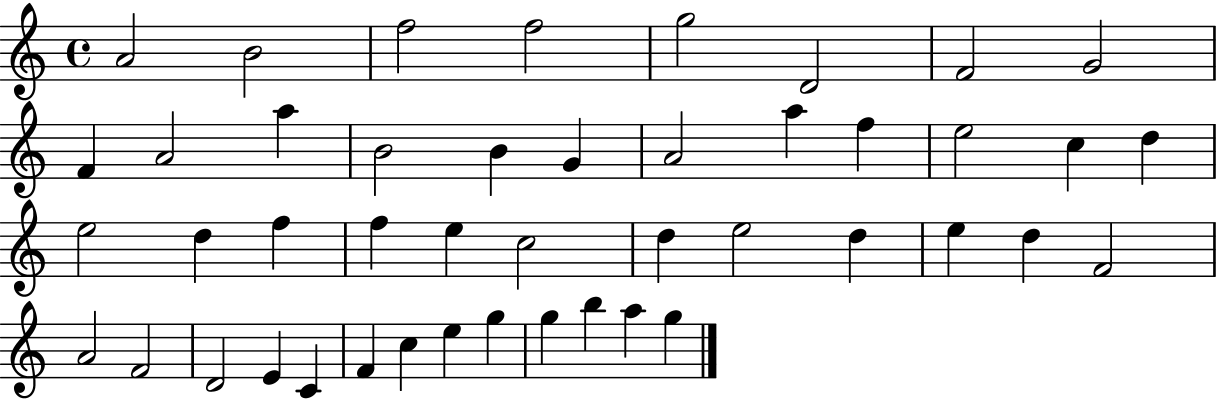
A4/h B4/h F5/h F5/h G5/h D4/h F4/h G4/h F4/q A4/h A5/q B4/h B4/q G4/q A4/h A5/q F5/q E5/h C5/q D5/q E5/h D5/q F5/q F5/q E5/q C5/h D5/q E5/h D5/q E5/q D5/q F4/h A4/h F4/h D4/h E4/q C4/q F4/q C5/q E5/q G5/q G5/q B5/q A5/q G5/q